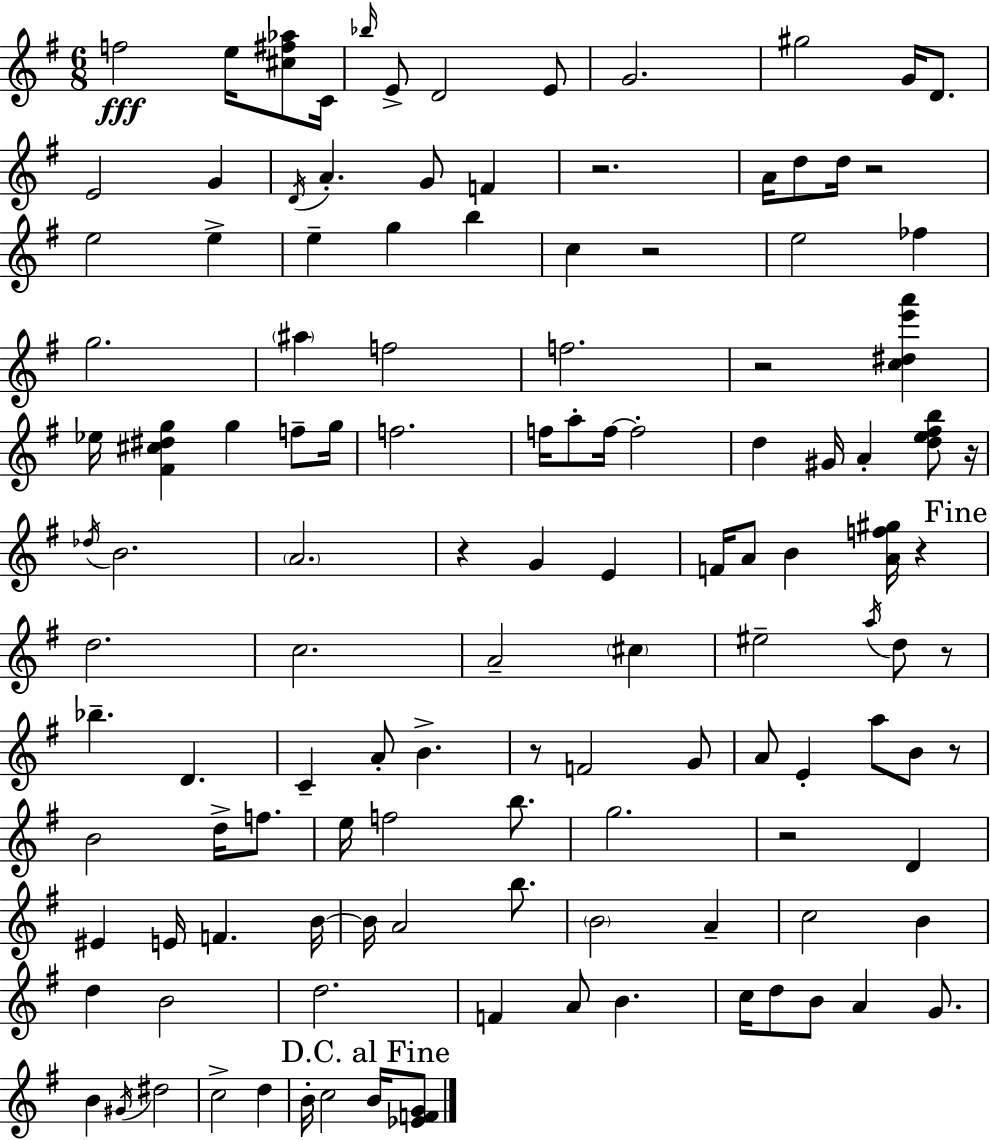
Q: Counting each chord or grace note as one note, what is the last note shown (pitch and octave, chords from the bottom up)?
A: [Eb4,F4,G4]